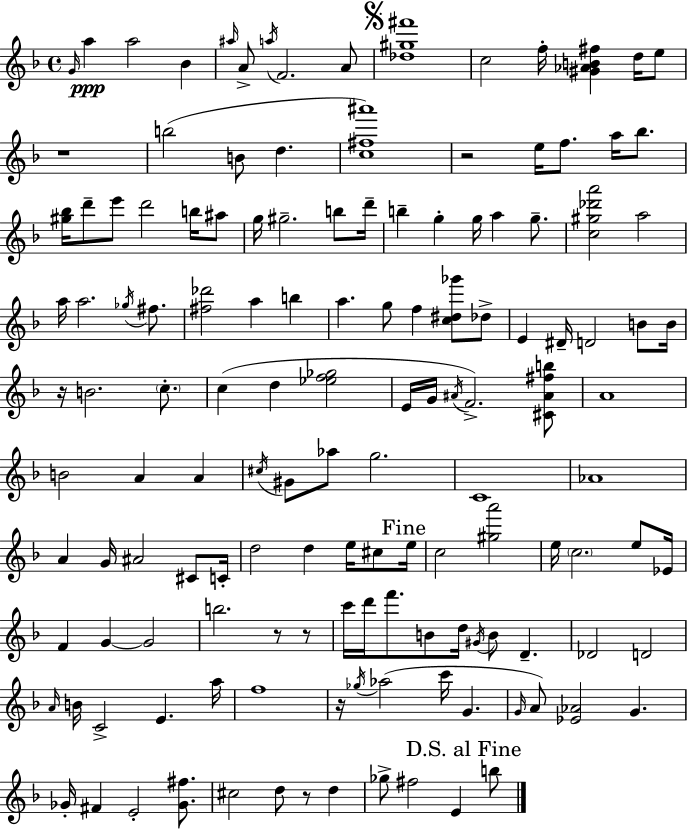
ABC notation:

X:1
T:
M:C
L:1/8
K:Dm
{G/2} !ppp!a2 a4 B2 | {^a/2} !accent!=A {/=a/2} F6 =A !segno!| [_d^g^f']8 | c4 .f/2 [^G_A=B^f]2 d/2 e |
z8 | (=b4 =B d3 | [c^f^a']8) | z4 e/2 f3/2 a/2 b3/2 |
[^gb]/2 !tenuto!d' e' d'4 =b/2 ^a | g/2 !tenuto!^g6 =b !tenuto!d'/2 | !tenuto!=b2 .g2 g/2 a2 !tenuto!g3/2 | [c^g_d'a']4 a4 |
a/2 a6 {/_g/2} ^f3/2 | [^f_d']4 a2 =b2 | a3 g f2 [c^d_g'] !accent!_d | E2 !tenuto!^D/2 =D4 =B =B/2 |
z/2 =B6 .c3/2 | (c2 d2 [_ef_g]4 | E/2 G/2 {/^A/2} !accent!F6) [^C^A^f=b] | A8 |
=B4 A2 A2 | {/^c/2} ^G _a =g6 | C8 | _A8 |
A2 G/2 ^A4 ^C .=C/2 | d4 d2 e/2 ^c e/2 "^Fine"| c4 [^ga']4 | e/2 c6 e _E/2 |
F2 G2- G4 | =b6 z z | c'/2 d'/2 f'3/2 =B d/2 {/^G/2} =B !tenuto!D3 | _D4 =D4 |
{A/2} =B/2 !accent!C4 E3 a/2 | f8 | z/2 {/_g/2} (_a4 c'/2 =G3 | {G/2} A) [_E_A]4 G3 |
._G/2 ^F2 .E4 [_G^f]3/2 | ^c4 d z d2 | !accent!_g ^f4 E2 =b "^D.S. al Fine"|]